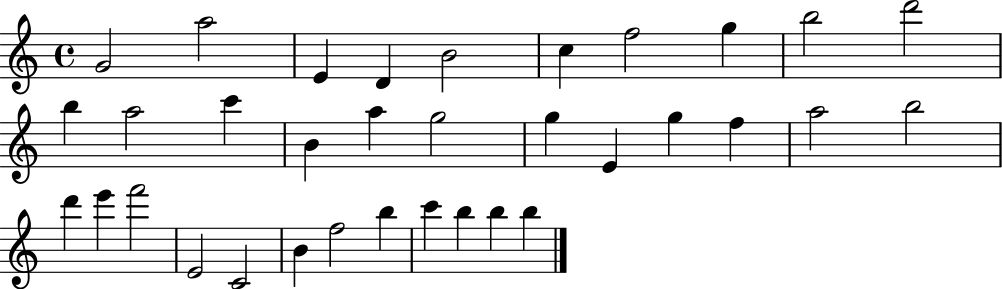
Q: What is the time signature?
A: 4/4